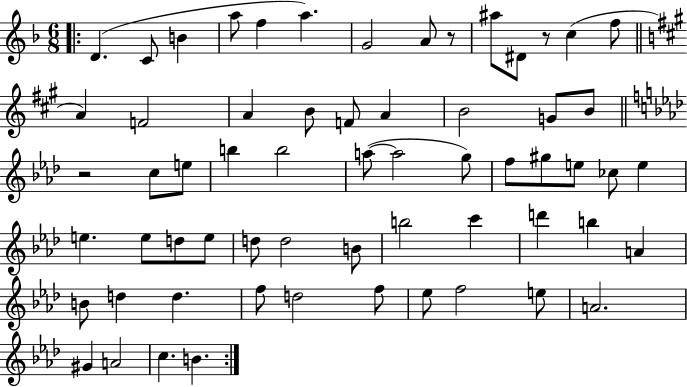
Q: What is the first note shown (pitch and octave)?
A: D4